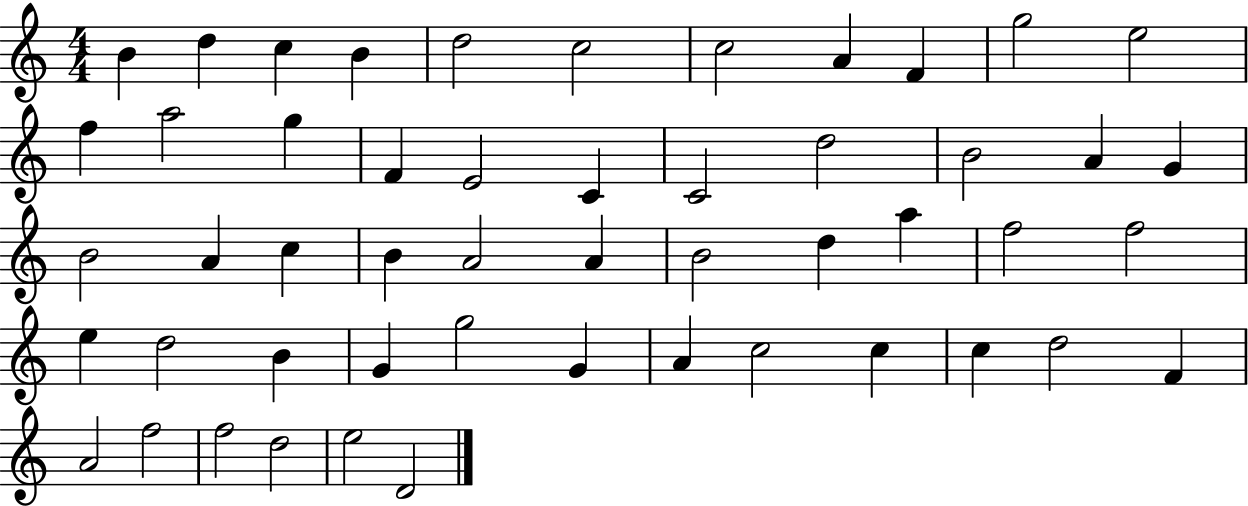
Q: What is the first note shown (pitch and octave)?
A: B4